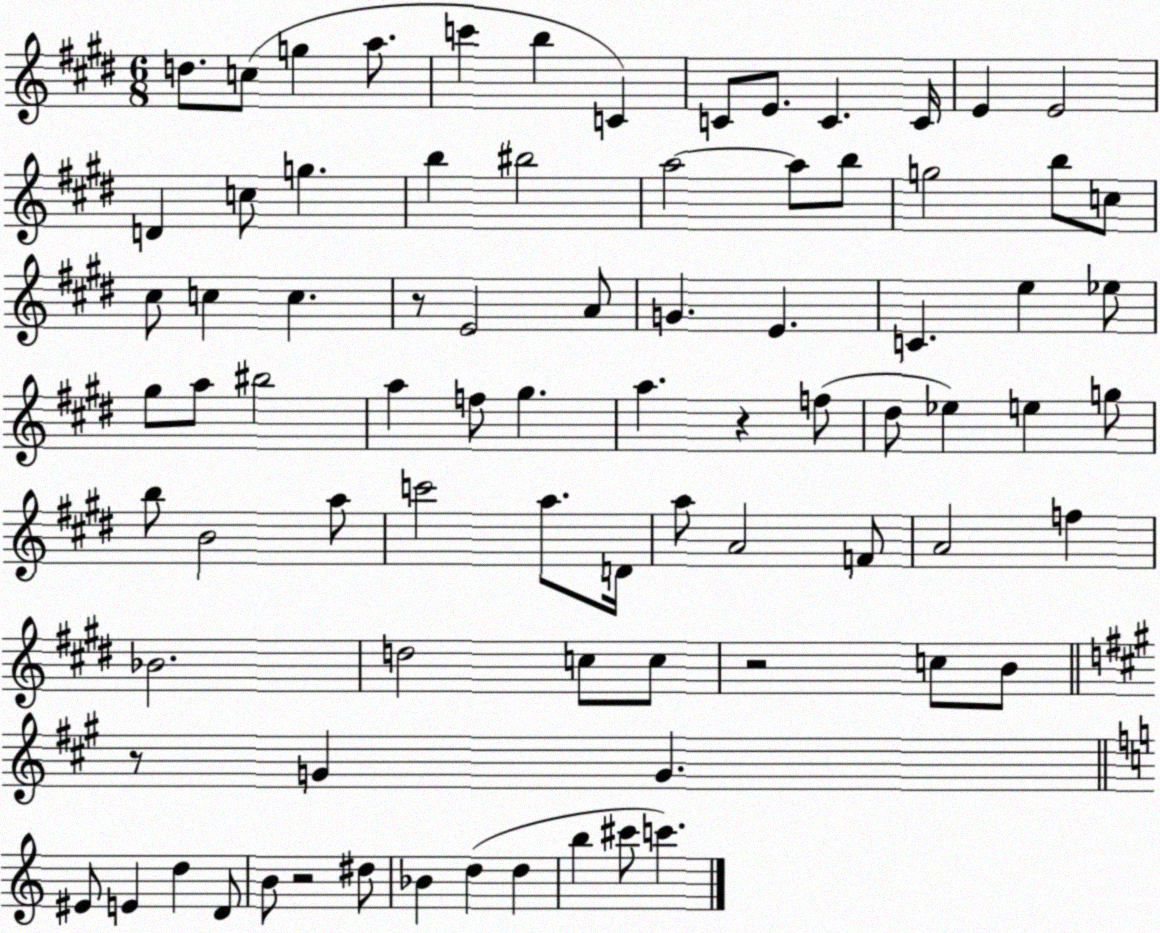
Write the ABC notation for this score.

X:1
T:
M:6/8
L:1/8
K:E
=d3/2 (=c =g2 a3/2 | =c'2 b2 =C2) | =C E3/2 =C3 =C/2 | E2 E4 |
=D2 =c =g3 | b2 ^b4 | a4- a b | =g4 b =c |
c =c2 =c3 | z E4 A | =G3 E3 | =C3 e2 _e |
g a ^b4 | a2 =f g3 | a3 z2 (=f | d _e2) =e2 =g |
b B4 a | =c'4 a3/2 =D/2 | a A4 =F | A4 =f2 |
_B6 | =d4 =c =c | z4 =c B ||
K:A
z =G2 =G3 ||
K:C
^E =E2 d2 D | B z4 ^d | _B2 (d2 d2 | b2 ^c' =c'3) |]